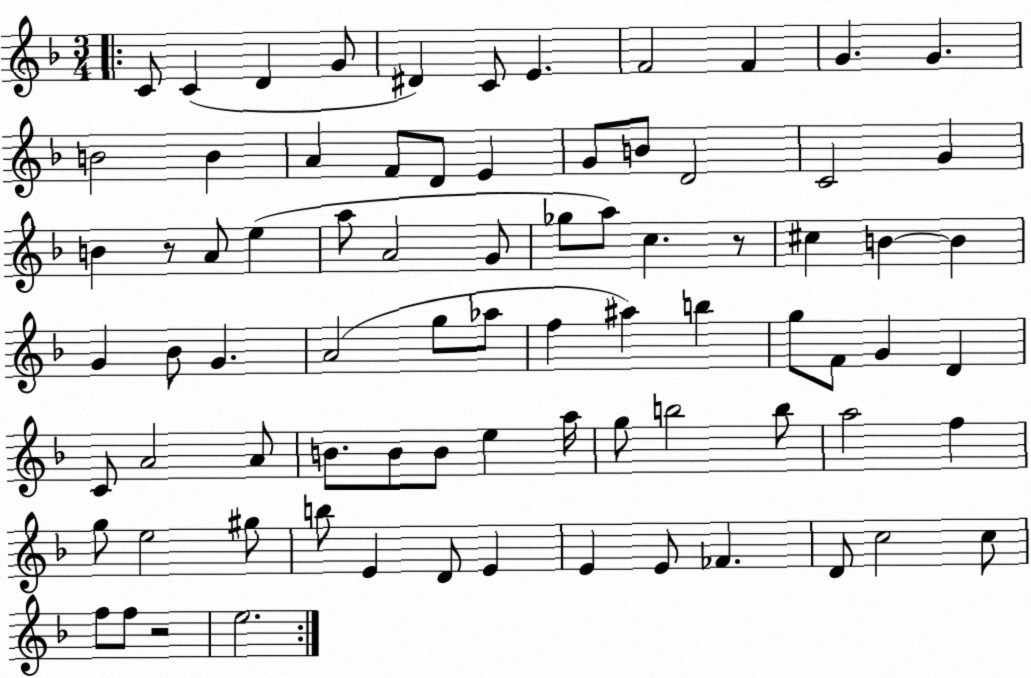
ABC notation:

X:1
T:
M:3/4
L:1/8
K:F
|: C (C2 D2 G | ^D2) C E3 | F4 F2 | G3 G3 |
=B4 =B2 | A2 F D E2 | G =B D4 | C4 G2 |
=B2 z A (e2 | a A4 G | _g a) c3 z | ^c2 =B2- =B2 |
G2 B G3 | (A4 g _a | f2 ^a2) =b2 | g F G2 D2 |
C A4 A | =B3/2 =B =B e2 a/2 | g =b4 =b | a4 f2 |
g e4 ^g | =b E2 D E2 | E2 E _F3 | D c4 c |
f f z4 | e6 :|